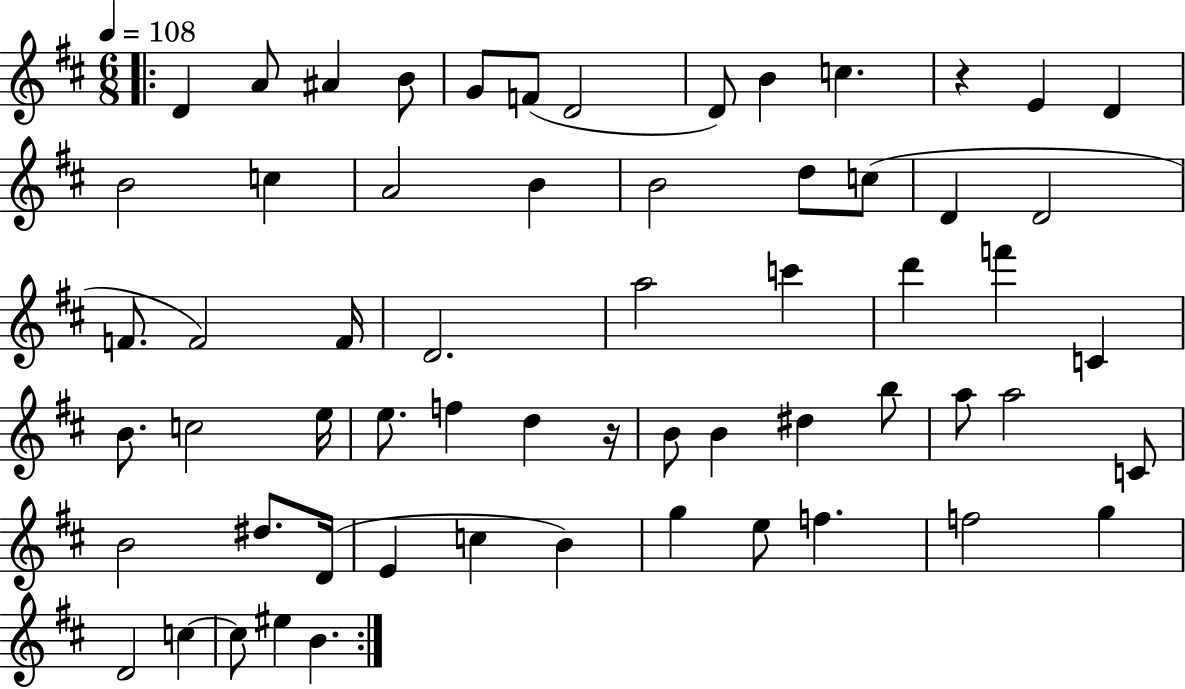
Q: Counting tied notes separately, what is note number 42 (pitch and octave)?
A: A5